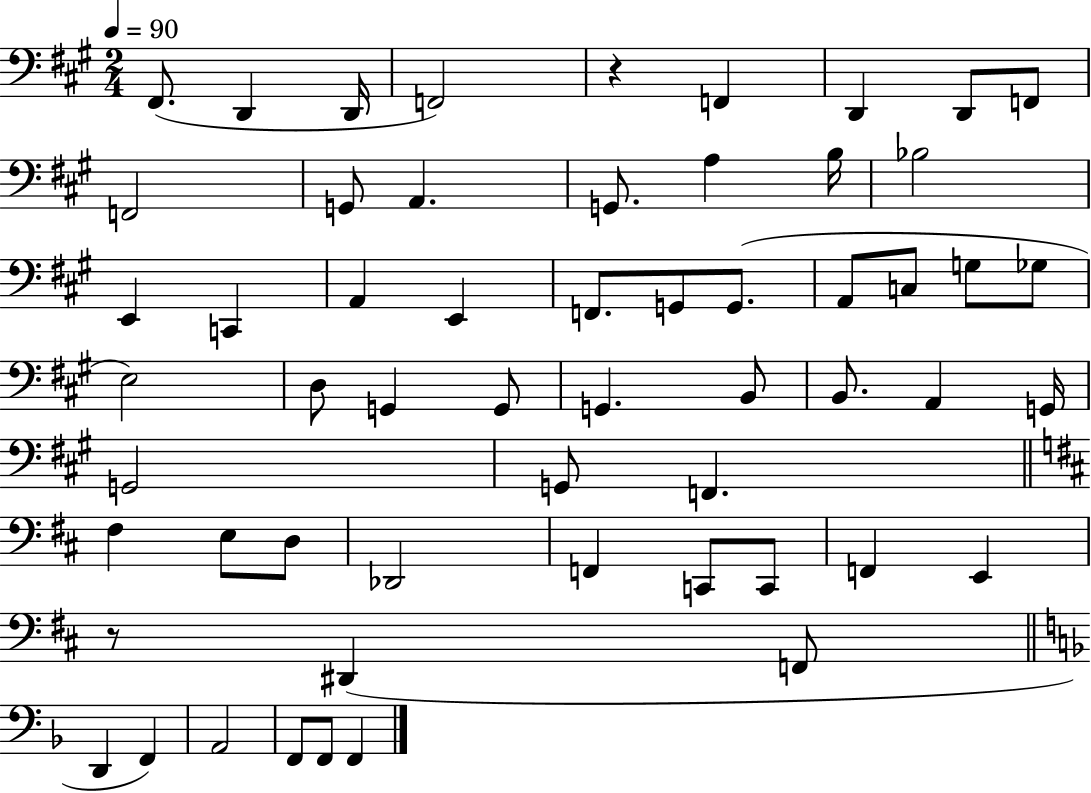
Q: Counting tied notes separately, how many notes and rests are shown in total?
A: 57